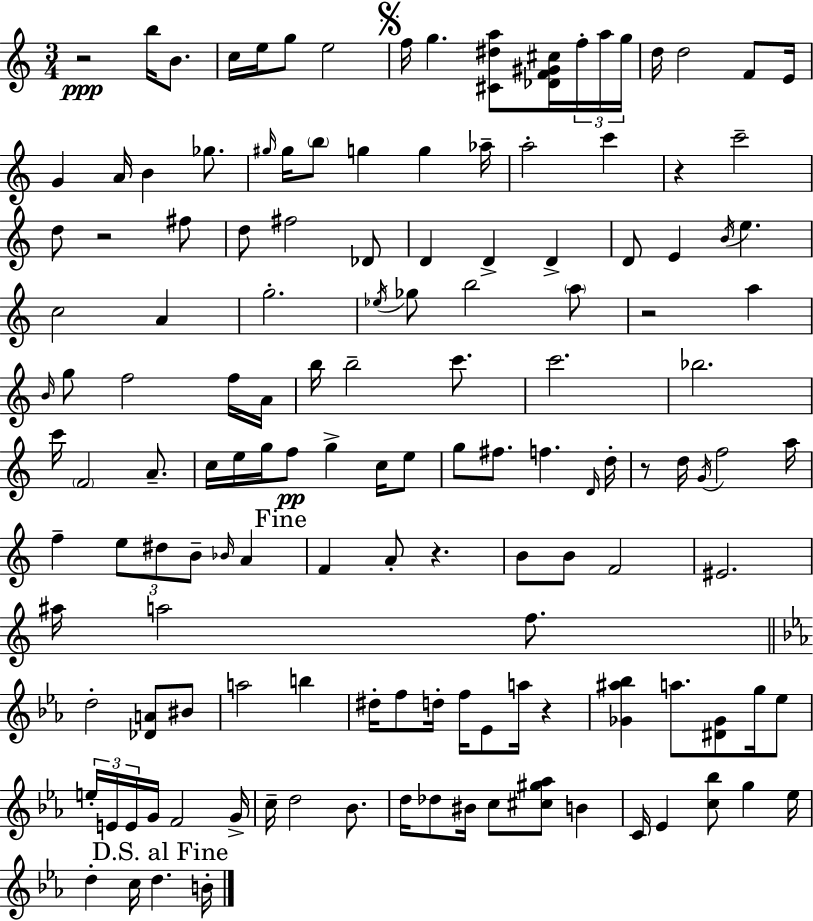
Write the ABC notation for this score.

X:1
T:
M:3/4
L:1/8
K:Am
!ppp!z4 b/2 B3/2 | c/2 e/2 g e4 !segno!| f/2 g3 [^C^da] [_DF^G^c]/2 (3.f/2 a/2 =g/2 | d/2 d4 F E/2 |
G2 A/2 B2 _g3/2 | {^g/2} ^g/2 b =g2 =g2 !tenuto!_a/2 | .a4 c'2 | z2 !tenuto!c'4 |
d z4 ^f | d ^f4 _D | D2 !accent!D2 !accent!D2 | D E2 {/B/2} e3 |
c4 A2 | .g6 | {/_e/2} _g b4 a | z4 a2 |
{B/2} g f4 f/2 A/2 | b/2 !tenuto!b4 c'3/2 | c'6 | _b6 |
c'/2 F4 !tenuto!A3/2 | c/2 e/2 g/2 !pp!f !accent!g2 c/2 e | g ^f3/2 =f3 {D/2} .d/2 | z d/2 {/G/2} f4 a/2 |
!tenuto!f2 (3e ^d !tenuto!B {_B/2} A2 "^Fine"| F2 .A z3 | B B F4 | ^E6 |
^a/2 =a4 f3/2 ||
K:Eb
.d4 [_D=A] ^B | =a4 =b2 | .^d/2 f .=d/2 f/2 E =a/2 z2 | [_G^ab]2 =a3/2 [^D_G] =g/2 e |
(3.=e/2 =E/2 =E/2 G/2 F4 !accent!G/2 | !tenuto!c/2 d4 B3/2 | d/2 _d ^B/2 c [^c^ga] =B2 | C/2 E2 [cb] g2 e/2 |
.d2 c/2 d3 .=B/2 "^D.S. al Fine"|]